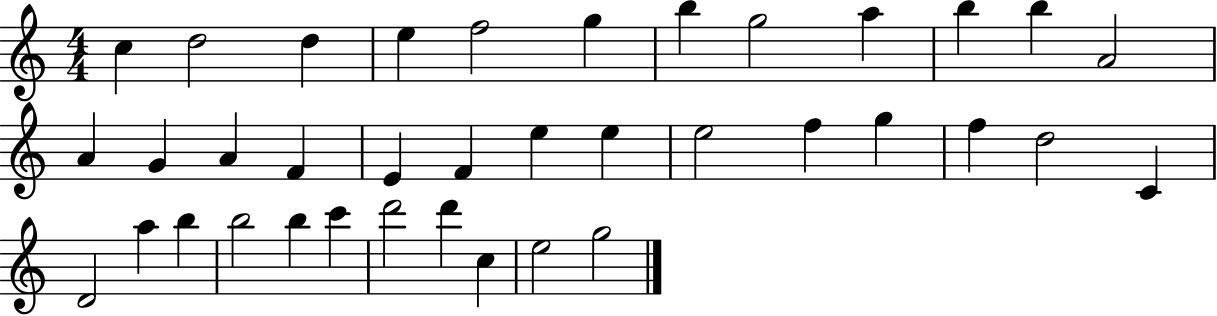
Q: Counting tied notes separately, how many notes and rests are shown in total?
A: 37